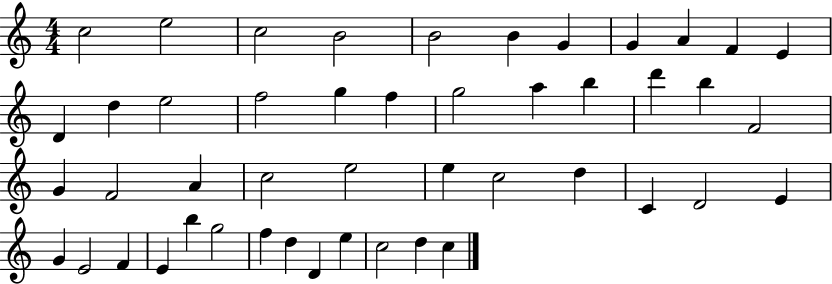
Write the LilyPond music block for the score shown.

{
  \clef treble
  \numericTimeSignature
  \time 4/4
  \key c \major
  c''2 e''2 | c''2 b'2 | b'2 b'4 g'4 | g'4 a'4 f'4 e'4 | \break d'4 d''4 e''2 | f''2 g''4 f''4 | g''2 a''4 b''4 | d'''4 b''4 f'2 | \break g'4 f'2 a'4 | c''2 e''2 | e''4 c''2 d''4 | c'4 d'2 e'4 | \break g'4 e'2 f'4 | e'4 b''4 g''2 | f''4 d''4 d'4 e''4 | c''2 d''4 c''4 | \break \bar "|."
}